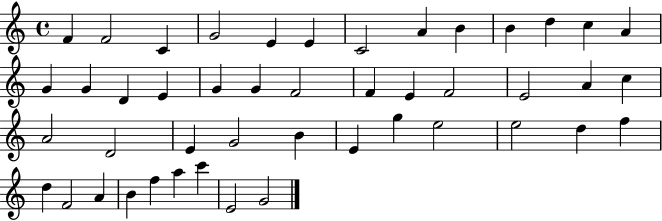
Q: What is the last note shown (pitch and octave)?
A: G4